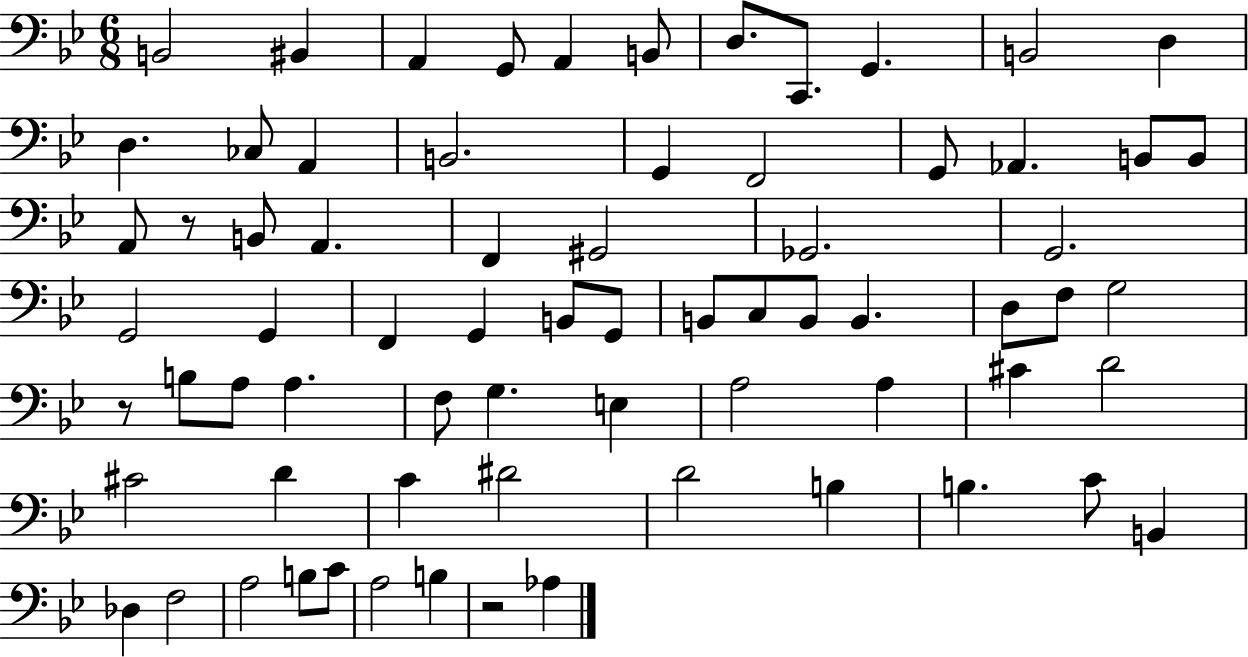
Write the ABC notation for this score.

X:1
T:
M:6/8
L:1/8
K:Bb clef=bass
=B,,4 ^B,,2 | A,,2 G,, A,,2 =B,, | D,3/2 C,,3/2 G,,3 | =B,,4 D,2 |
D,3 _C, A,,2 | =B,,6 | G,,2 F,,4 | G,, _A,,3 =B,, =B,, |
A,, z =B,, A,,3 | F,,2 ^G,,4 | _G,,6 | G,,6 |
G,,4 G,,2 | F,,2 G,,2 =B,, G,, | =B,, C, =B,, =B,,3 | D, F, G,4 |
z =B, A, A,3 | F, G,3 =E,2 | A,4 A,2 | ^C2 D4 |
^C4 D2 | C2 ^D4 | D4 =B,2 | =B,3 C =B,,2 |
_D,2 F,4 | A,4 =B, C | A,4 =B,2 | z4 _A,2 |]